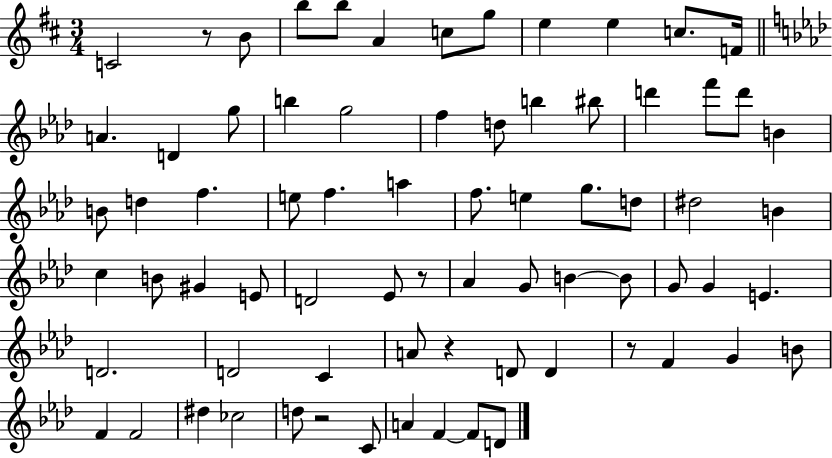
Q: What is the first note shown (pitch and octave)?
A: C4